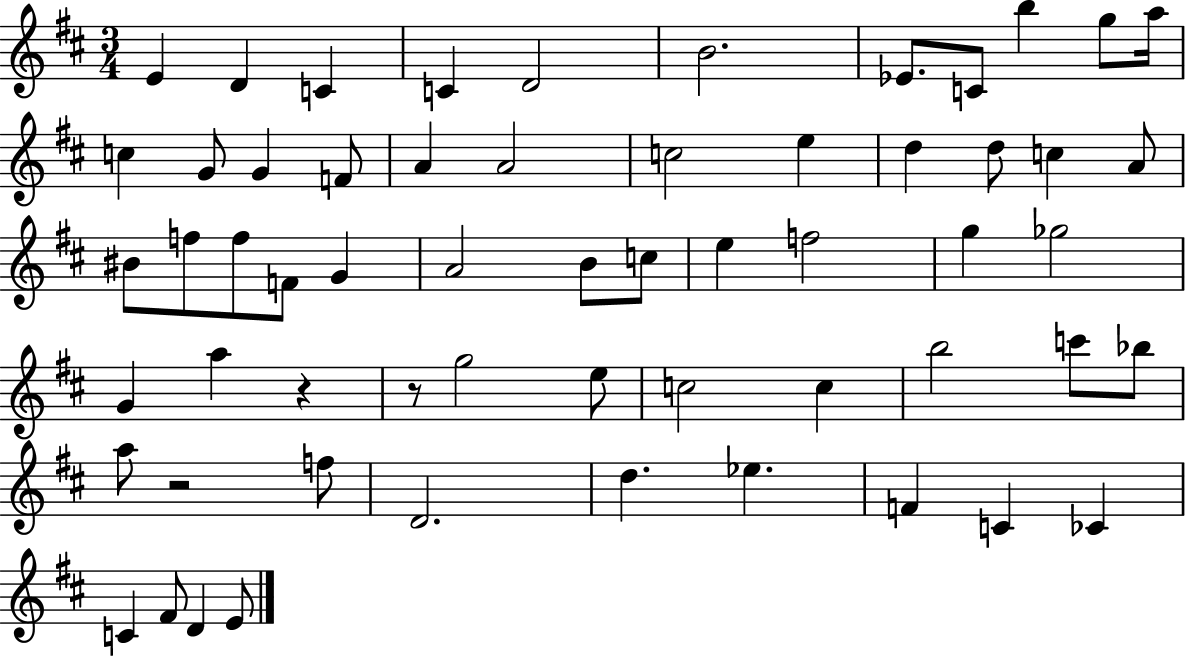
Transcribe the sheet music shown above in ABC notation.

X:1
T:
M:3/4
L:1/8
K:D
E2 D2 =C2 | =C2 D4 | B6 | _E3/2 =C b2 g a/2 |
=c2 G G2 =F | A2 A4 | =c4 e2 | d2 d =c2 A |
^B =f =f =F G2 | A4 B =c | e2 =f4 | g2 _g4 |
G2 a2 z2 | z g4 e | =c4 =c2 | b4 =c' _b |
a z4 =f | D6 | d3 _e3 | =F2 =C2 _C2 |
=C2 F D2 E |]